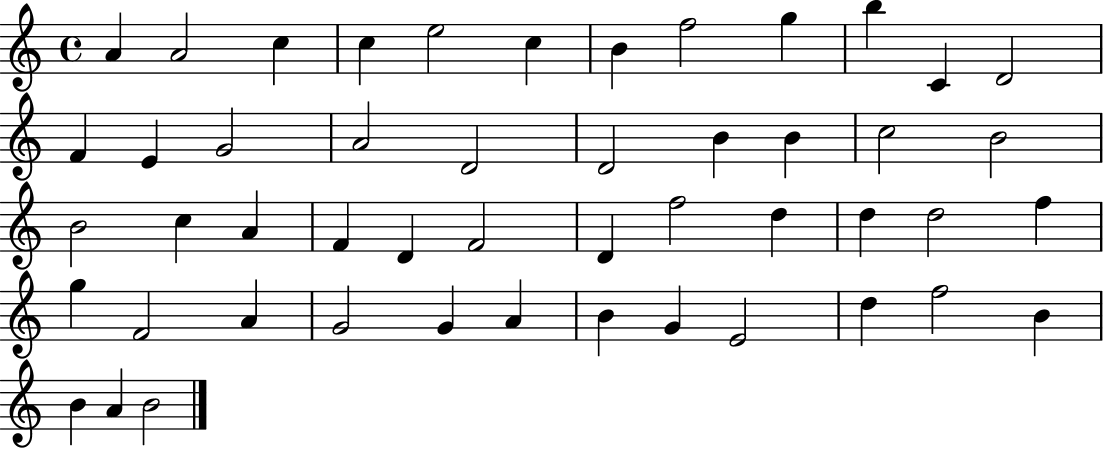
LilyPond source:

{
  \clef treble
  \time 4/4
  \defaultTimeSignature
  \key c \major
  a'4 a'2 c''4 | c''4 e''2 c''4 | b'4 f''2 g''4 | b''4 c'4 d'2 | \break f'4 e'4 g'2 | a'2 d'2 | d'2 b'4 b'4 | c''2 b'2 | \break b'2 c''4 a'4 | f'4 d'4 f'2 | d'4 f''2 d''4 | d''4 d''2 f''4 | \break g''4 f'2 a'4 | g'2 g'4 a'4 | b'4 g'4 e'2 | d''4 f''2 b'4 | \break b'4 a'4 b'2 | \bar "|."
}